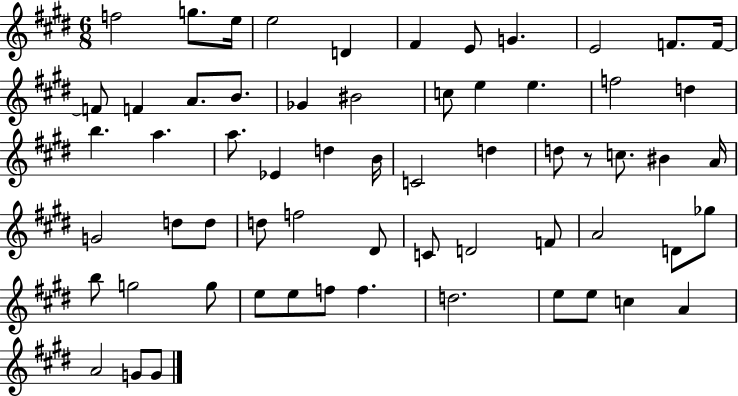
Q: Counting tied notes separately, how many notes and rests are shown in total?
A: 62